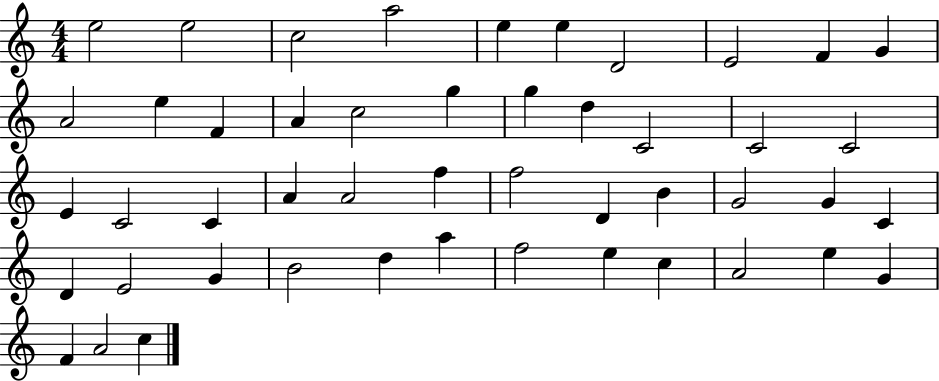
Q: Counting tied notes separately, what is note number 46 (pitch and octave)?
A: F4